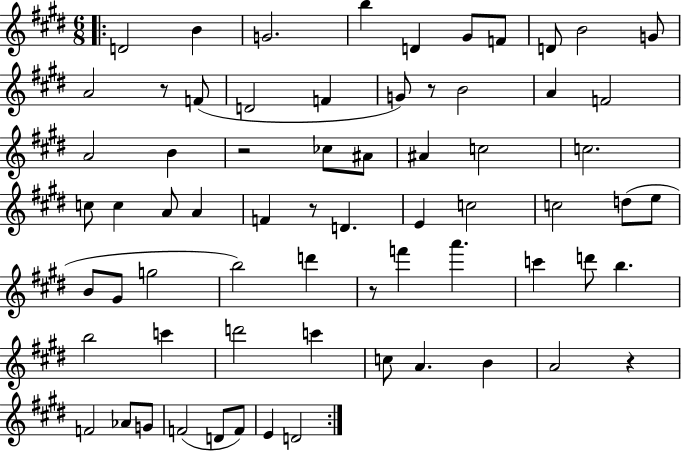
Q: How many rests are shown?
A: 6